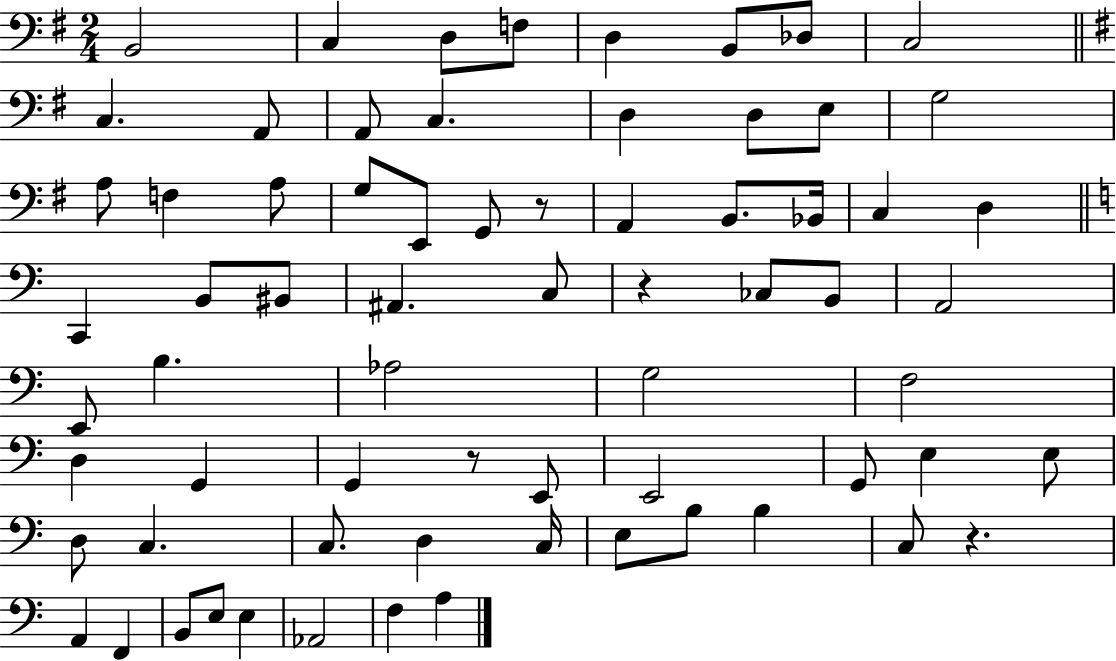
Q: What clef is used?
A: bass